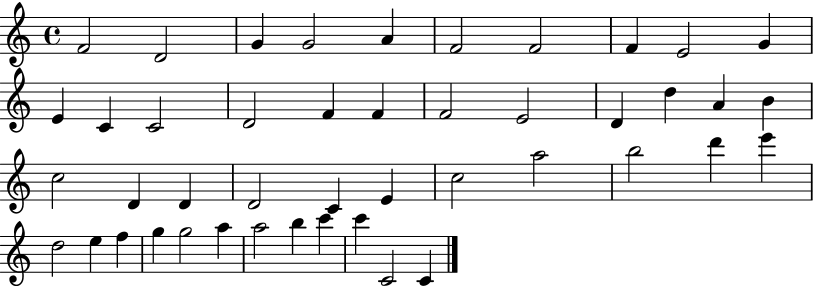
F4/h D4/h G4/q G4/h A4/q F4/h F4/h F4/q E4/h G4/q E4/q C4/q C4/h D4/h F4/q F4/q F4/h E4/h D4/q D5/q A4/q B4/q C5/h D4/q D4/q D4/h C4/q E4/q C5/h A5/h B5/h D6/q E6/q D5/h E5/q F5/q G5/q G5/h A5/q A5/h B5/q C6/q C6/q C4/h C4/q